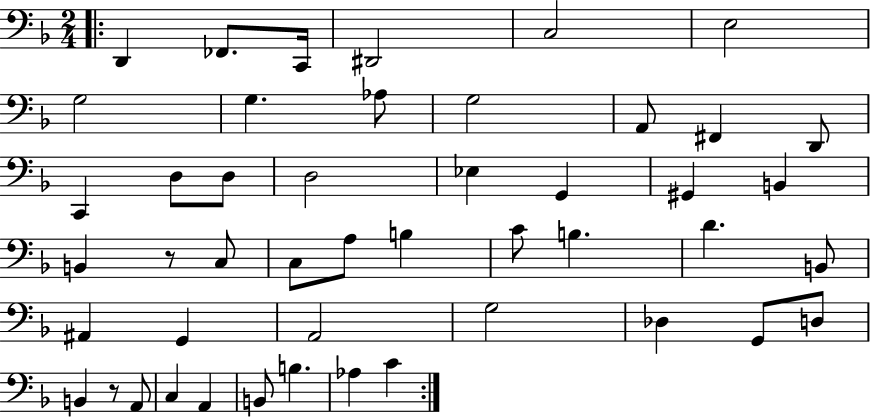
D2/q Fb2/e. C2/s D#2/h C3/h E3/h G3/h G3/q. Ab3/e G3/h A2/e F#2/q D2/e C2/q D3/e D3/e D3/h Eb3/q G2/q G#2/q B2/q B2/q R/e C3/e C3/e A3/e B3/q C4/e B3/q. D4/q. B2/e A#2/q G2/q A2/h G3/h Db3/q G2/e D3/e B2/q R/e A2/e C3/q A2/q B2/e B3/q. Ab3/q C4/q